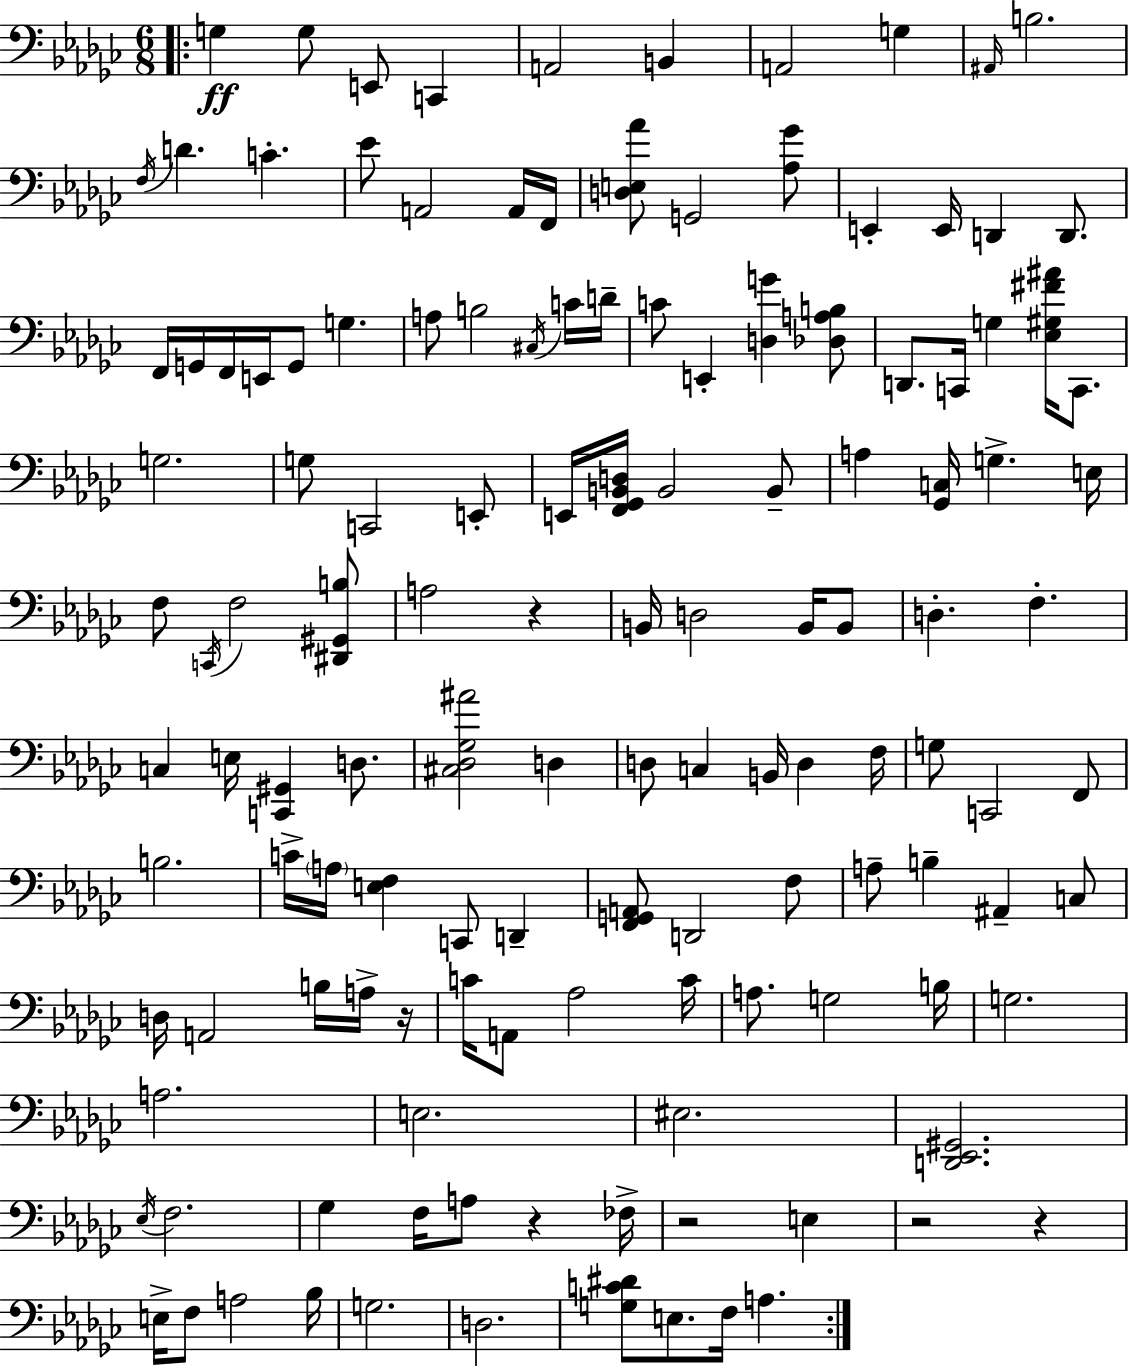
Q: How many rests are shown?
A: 6